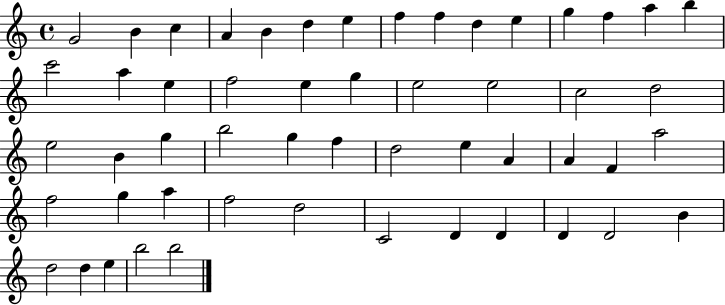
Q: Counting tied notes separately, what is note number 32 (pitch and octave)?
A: D5